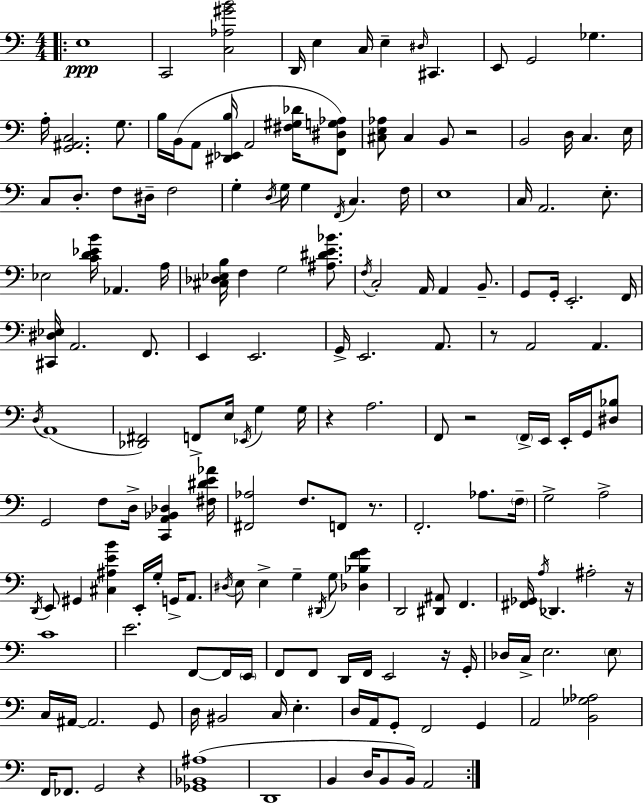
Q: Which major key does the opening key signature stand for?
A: C major